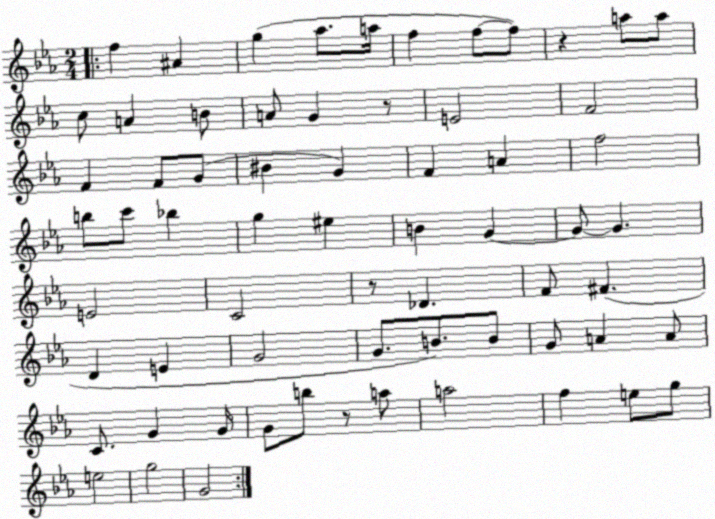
X:1
T:
M:2/4
L:1/8
K:Eb
|: f2 ^A2 | (g2 a3/2 =a/2 | f2 f- f) | z2 =a =a |
c =A2 =B | =A G2 z | =E4 | F4 |
F2 F (G | ^B2 G2) | F2 =A2 | f4 |
=b c' _b2 | g2 ^e2 | =B2 G2- | G- G3 |
=E4 | C4 | z _D3 | F (^F3 |
D2 =E2 | G4 | G3/2 =B3/2) =B | G =A2 =A |
C3/2 G2 G/2 | G =b z =a | =a4 | f2 =e g |
=e4 | g4 | G4 :|